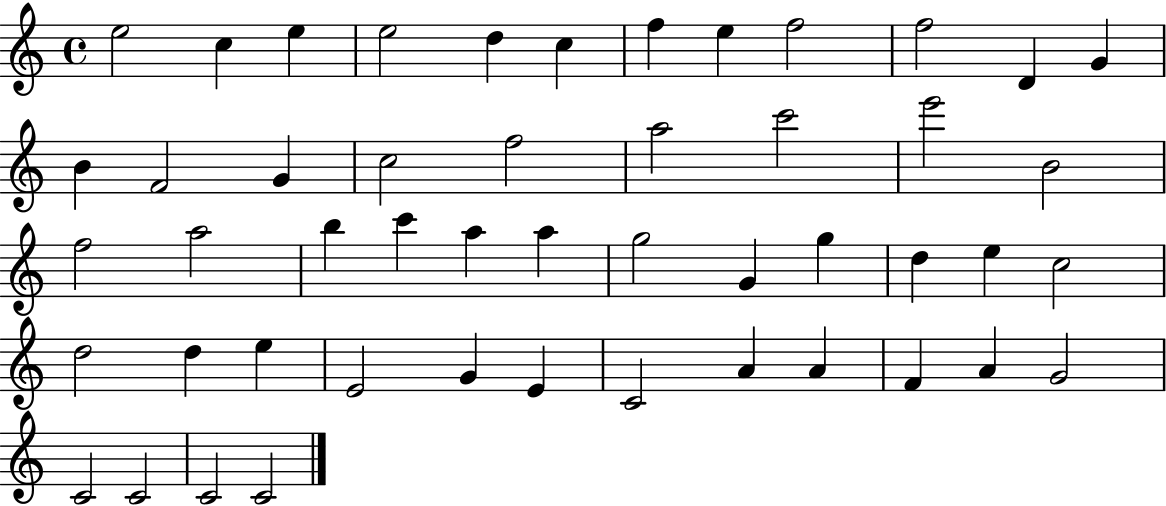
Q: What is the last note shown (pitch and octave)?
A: C4